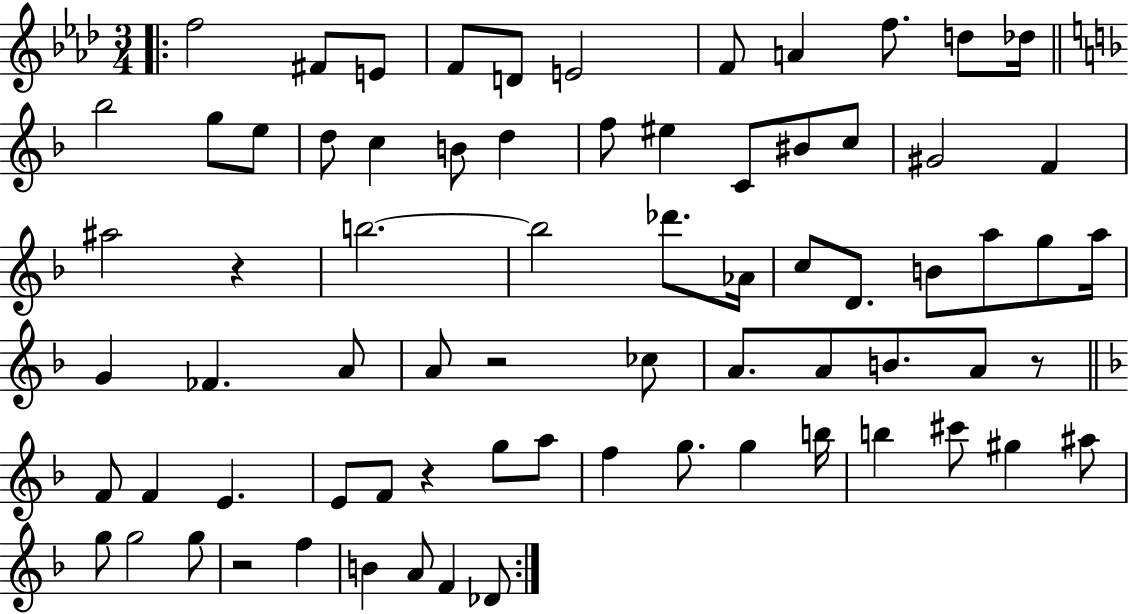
X:1
T:
M:3/4
L:1/8
K:Ab
|: f4 ^F =E | F =D =E4 | F =A2 f3/2 =d _d/2 ||
K:F
b4 g e | d c2 =B d2 | f ^e2 C ^B c | ^G4 F2 |
^a4 z2 | =b6- | =b4 _d'3/2 _A/2 | c D3/2 =B a g a/2 |
G2 _F3 A | A z4 _c | A3/2 A =B3/2 A z ||
K:F
F F2 E3 | E F z2 g a | f2 g3/2 g2 =b/2 | =b2 ^c' ^g2 ^a |
g g4 g | z4 f2 | =B2 A F2 _D :|